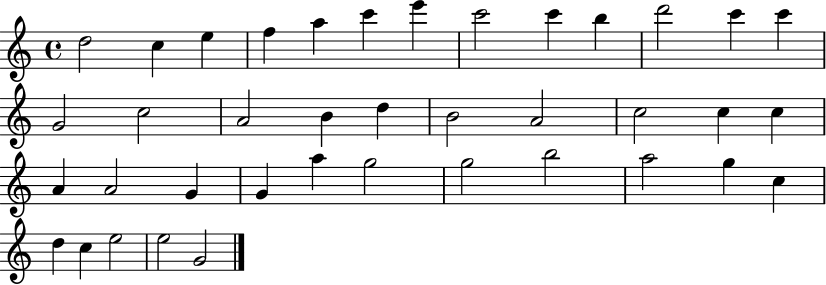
{
  \clef treble
  \time 4/4
  \defaultTimeSignature
  \key c \major
  d''2 c''4 e''4 | f''4 a''4 c'''4 e'''4 | c'''2 c'''4 b''4 | d'''2 c'''4 c'''4 | \break g'2 c''2 | a'2 b'4 d''4 | b'2 a'2 | c''2 c''4 c''4 | \break a'4 a'2 g'4 | g'4 a''4 g''2 | g''2 b''2 | a''2 g''4 c''4 | \break d''4 c''4 e''2 | e''2 g'2 | \bar "|."
}